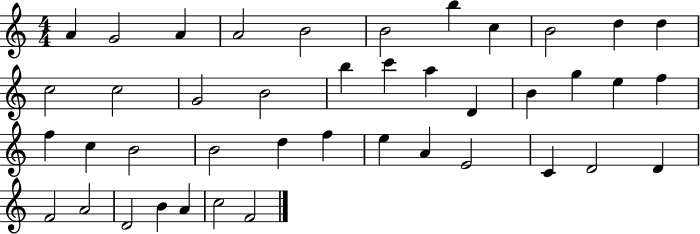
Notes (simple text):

A4/q G4/h A4/q A4/h B4/h B4/h B5/q C5/q B4/h D5/q D5/q C5/h C5/h G4/h B4/h B5/q C6/q A5/q D4/q B4/q G5/q E5/q F5/q F5/q C5/q B4/h B4/h D5/q F5/q E5/q A4/q E4/h C4/q D4/h D4/q F4/h A4/h D4/h B4/q A4/q C5/h F4/h